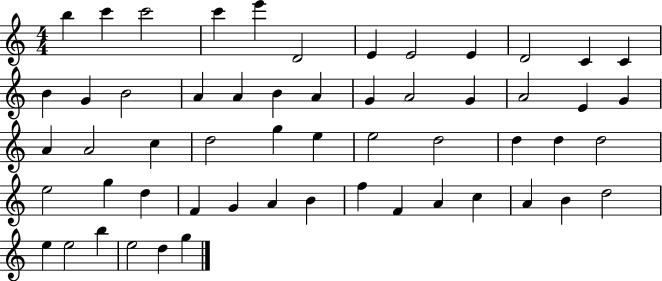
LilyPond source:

{
  \clef treble
  \numericTimeSignature
  \time 4/4
  \key c \major
  b''4 c'''4 c'''2 | c'''4 e'''4 d'2 | e'4 e'2 e'4 | d'2 c'4 c'4 | \break b'4 g'4 b'2 | a'4 a'4 b'4 a'4 | g'4 a'2 g'4 | a'2 e'4 g'4 | \break a'4 a'2 c''4 | d''2 g''4 e''4 | e''2 d''2 | d''4 d''4 d''2 | \break e''2 g''4 d''4 | f'4 g'4 a'4 b'4 | f''4 f'4 a'4 c''4 | a'4 b'4 d''2 | \break e''4 e''2 b''4 | e''2 d''4 g''4 | \bar "|."
}